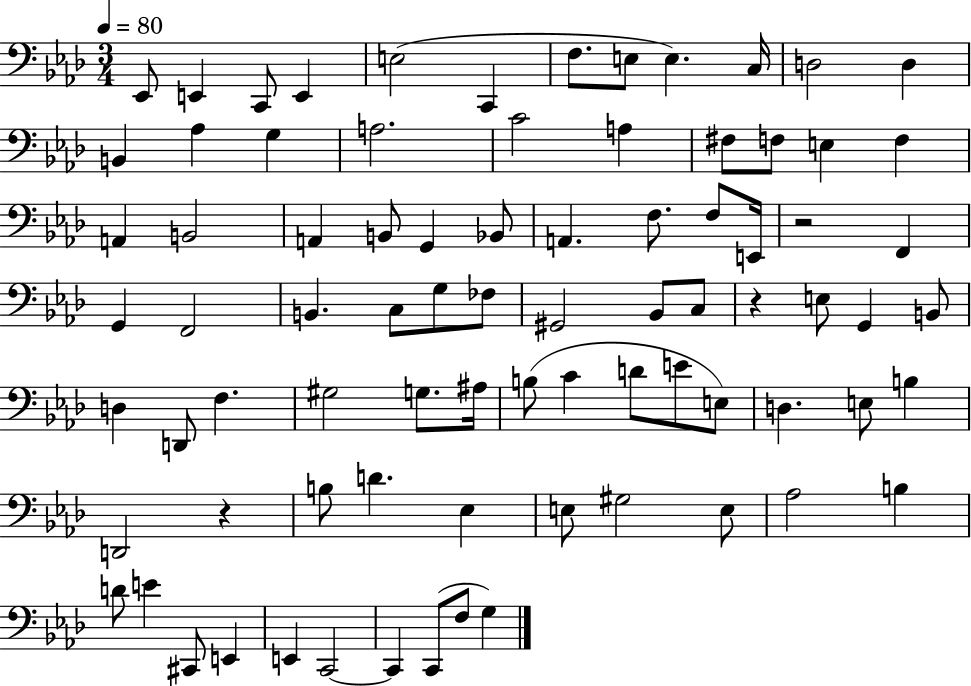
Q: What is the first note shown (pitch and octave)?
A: Eb2